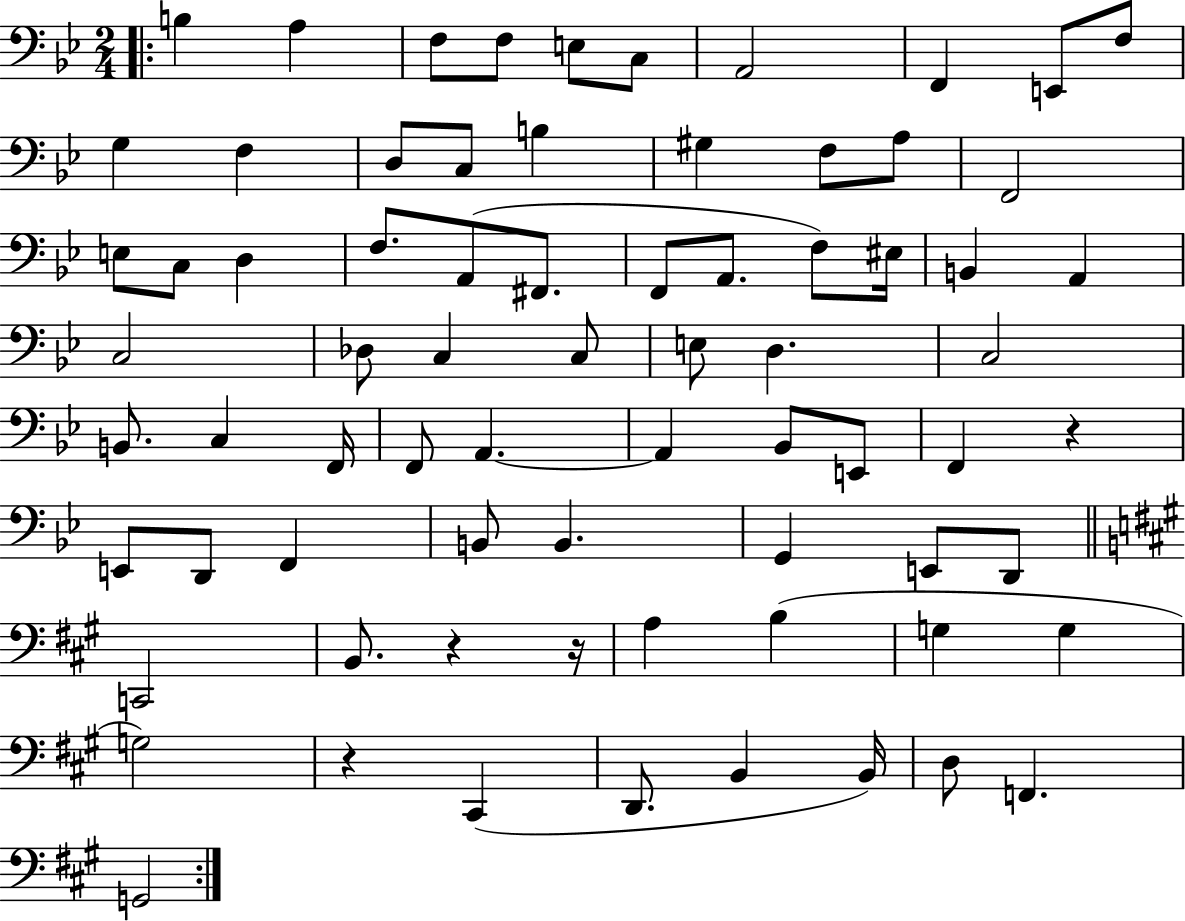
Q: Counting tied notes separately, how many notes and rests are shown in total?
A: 73